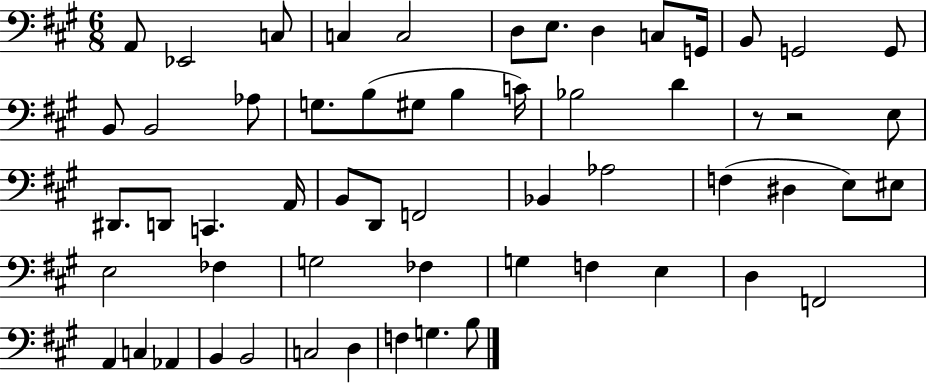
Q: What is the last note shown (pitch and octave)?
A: B3